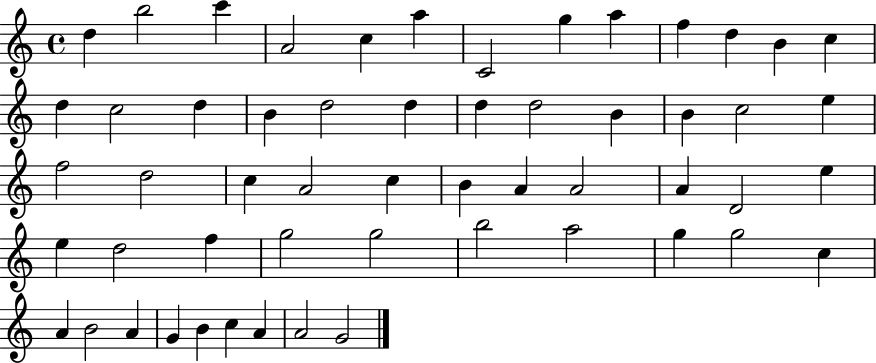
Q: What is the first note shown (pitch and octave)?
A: D5